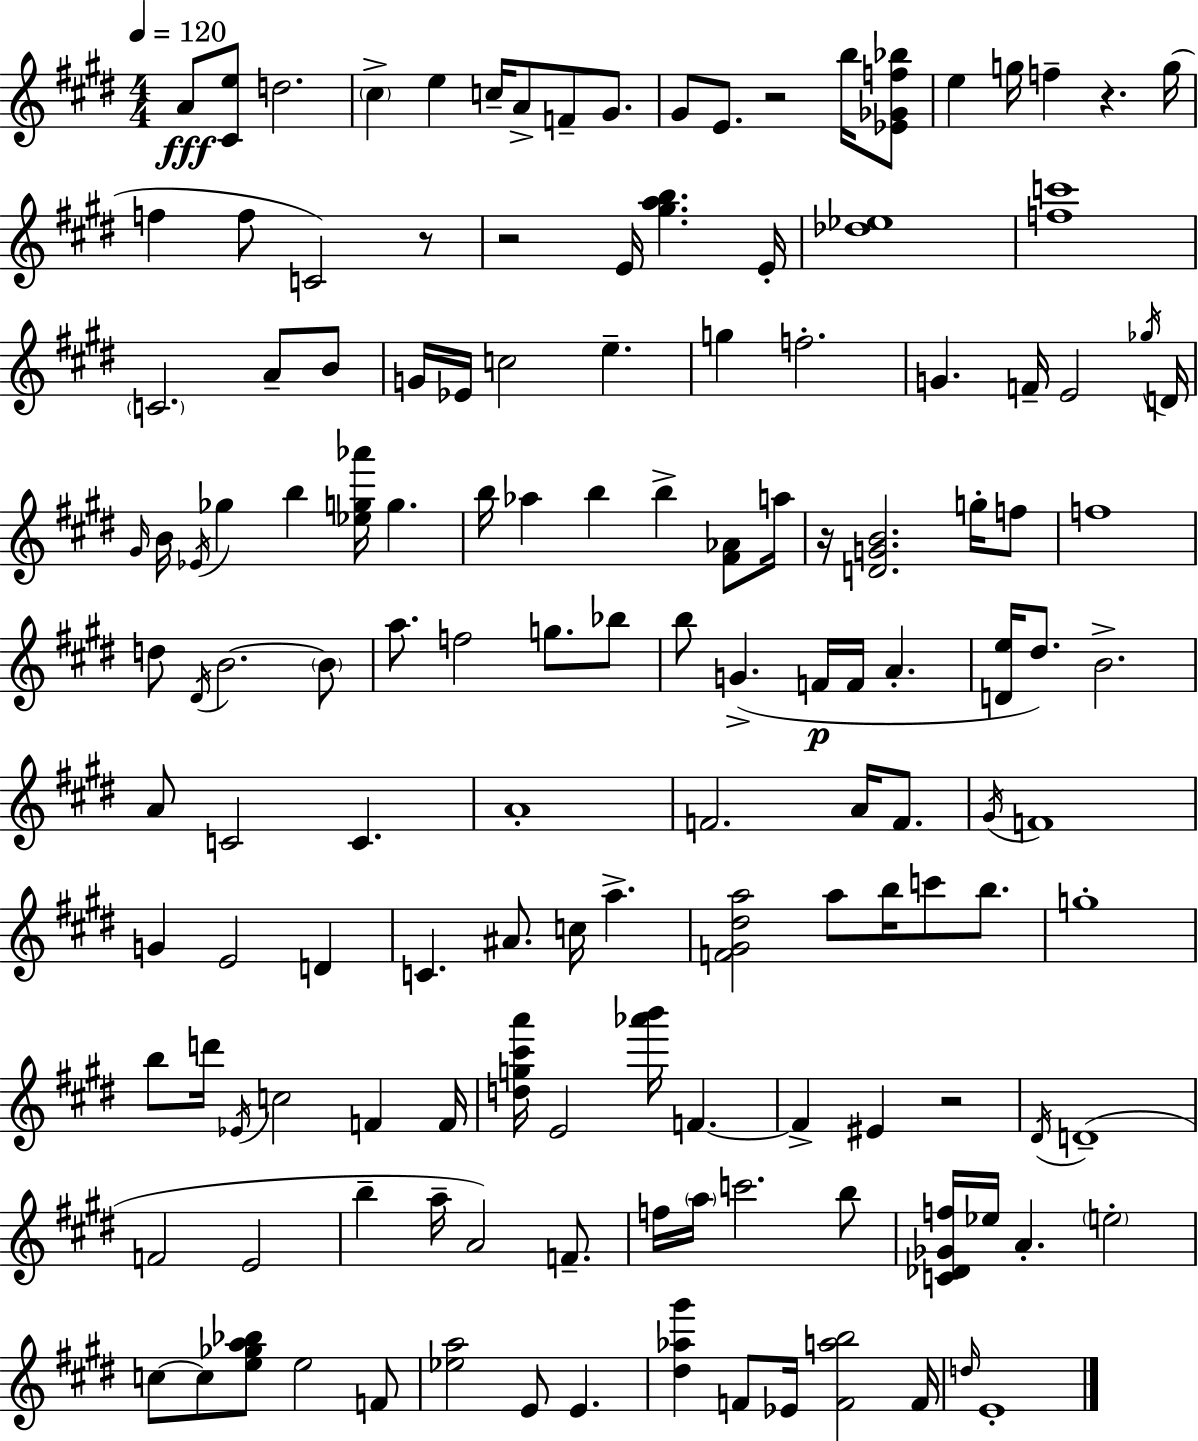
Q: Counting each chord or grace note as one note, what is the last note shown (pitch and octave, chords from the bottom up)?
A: E4